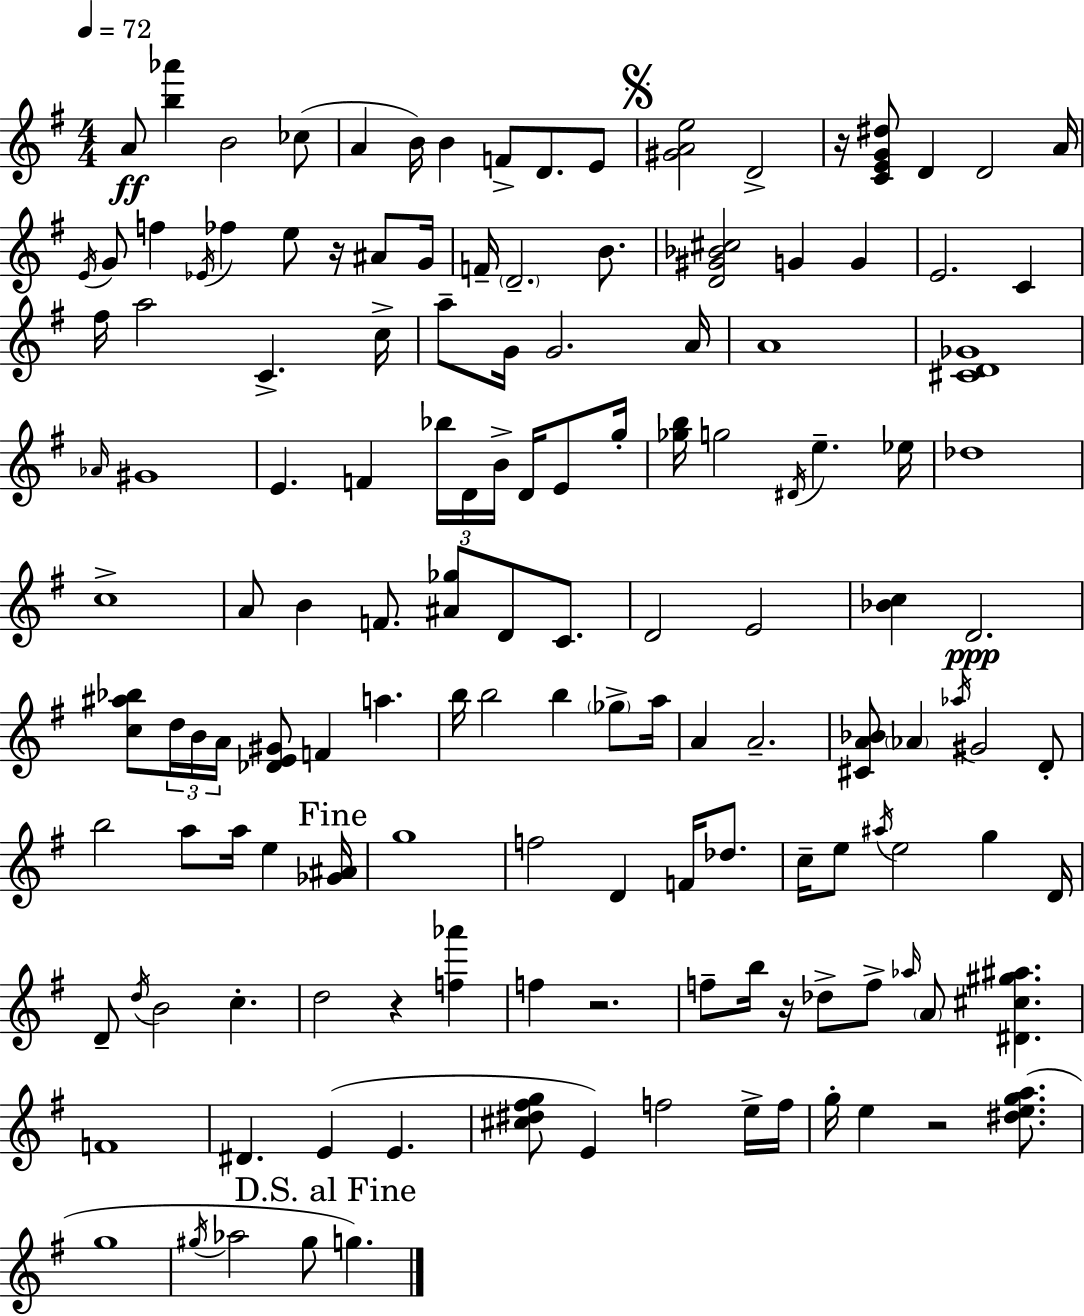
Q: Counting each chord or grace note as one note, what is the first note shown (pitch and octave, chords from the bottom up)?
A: A4